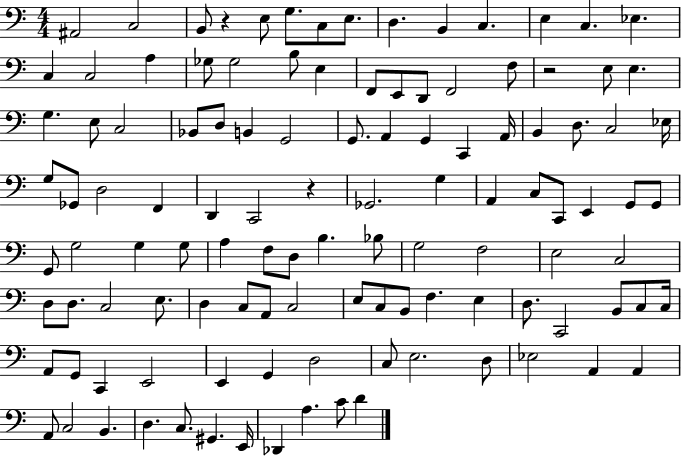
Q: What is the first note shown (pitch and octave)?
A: A#2